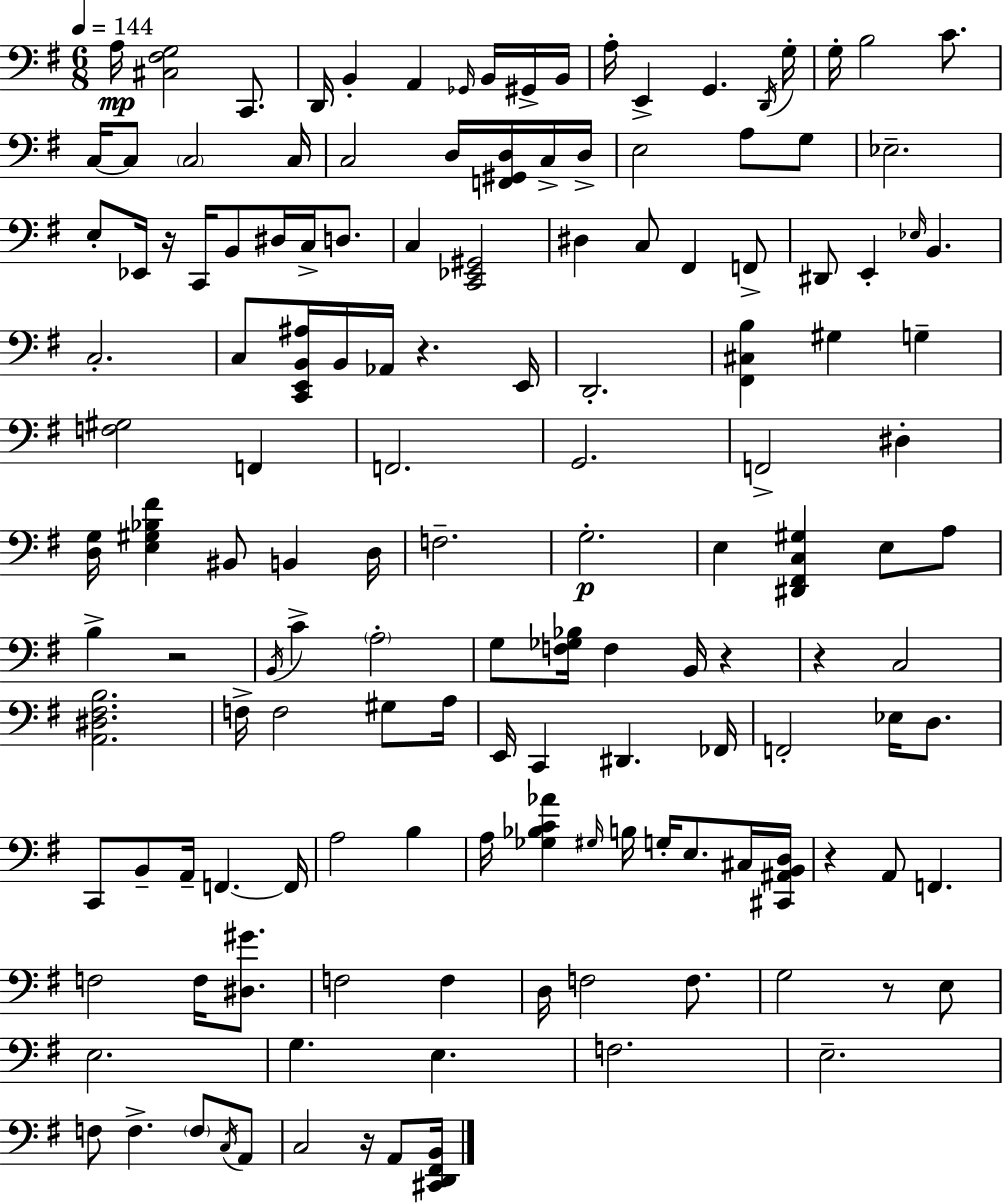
X:1
T:
M:6/8
L:1/8
Q:1/4=144
K:Em clef=bass
!mp!A,/2 [^C,F,G,]4 =C,,3/2 | D,,/2 .B,,2 A,,2 {_G,,/2} B,,/2 !accent!^G,,/2 B,,/2 | .A,/2 !accent!E,,2 G,,3 {/D,,/2} .G,/2 | .G,/2 B,4 C3/2 |
C,/2- C, C,4 C,/2 | C,4 D,/2 [=F,,^G,,D,]/2 !accent!C,/2 !accent!D,/2 | E,4 A, G, | !tenuto!_E,6 |
.E, _E,,/2 z/2 C,,/2 B,, ^D,/2 !accent!C,/2 =D,3/2 | C,2 [C,,_E,,^G,,]4 | ^D,2 C, F,,2 !accent!=F,, | ^D,, .E,,2 {_E,/2} B,,3 |
.C,6 | C, [C,,E,,B,,^A,]/2 B,,/2 _A,,/2 z3 E,,/2 | .D,,6 | [F,,^C,B,]2 ^G,2 !tenuto!=G,2 |
[=F,^G,]4 =F,,2 | =F,,6 | G,,6 | !accent!=F,,4 .^D,2 |
[D,G,]/2 [E,^G,_B,F]2 ^B,, =B,,2 D,/2 | !tenuto!=F,6 | !p!.G,6 | E,2 [^D,,F,,C,^G,]2 E, A, |
!accent!B,2 z4 | {/B,,/2} !accent!C2 .A,4 | G, [=F,_G,_B,]/2 =F,2 =B,,/2 z2 | z2 C,4 |
[A,,^D,F,B,]6 | !accent!=F,/2 =F,4 ^G, A,/2 | E,,/2 C,,2 ^D,,3 _F,,/2 | .=F,,4 _E,/2 D,3/2 |
C,, !tenuto!B,, !tenuto!A,,/2 =F,,3- =F,,/2 | A,4 B,2 | A,/2 [_G,_B,C_A]2 {^G,/2} =B,/2 .=G,/2 E,3/2 ^C,/2 [^C,,^A,,=B,,D,]/2 | z2 A,, =F,,3 |
=F,4 =F,/2 [^D,^G]3/2 | =F,4 =F,2 | D,/2 =F,4 =F,3/2 | G,4 z E, |
E,6 | G,3 E,3 | =F,6 | !tenuto!E,6 |
=F, !accent!=F,3 =F, {/C,/2} A,, | C,4 z/2 A,, [^C,,D,,F,,B,,]/2 |]